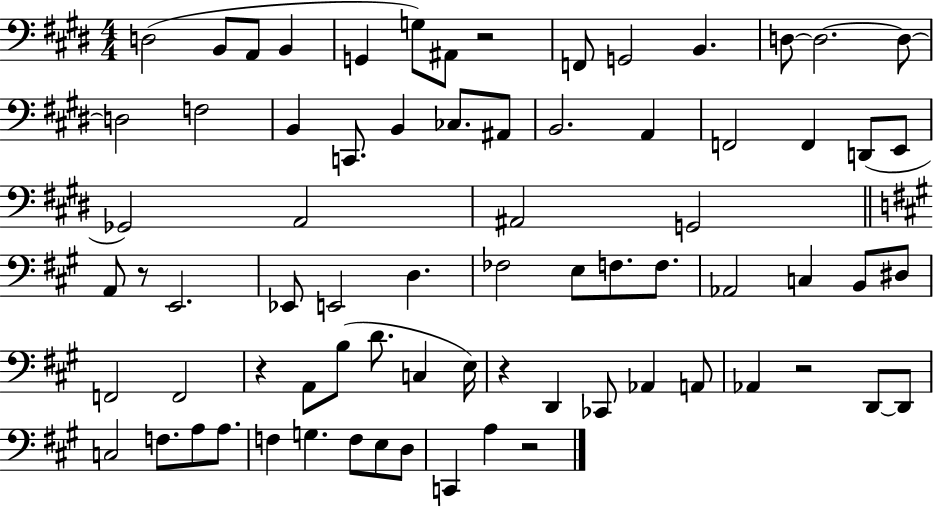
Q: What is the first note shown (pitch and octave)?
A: D3